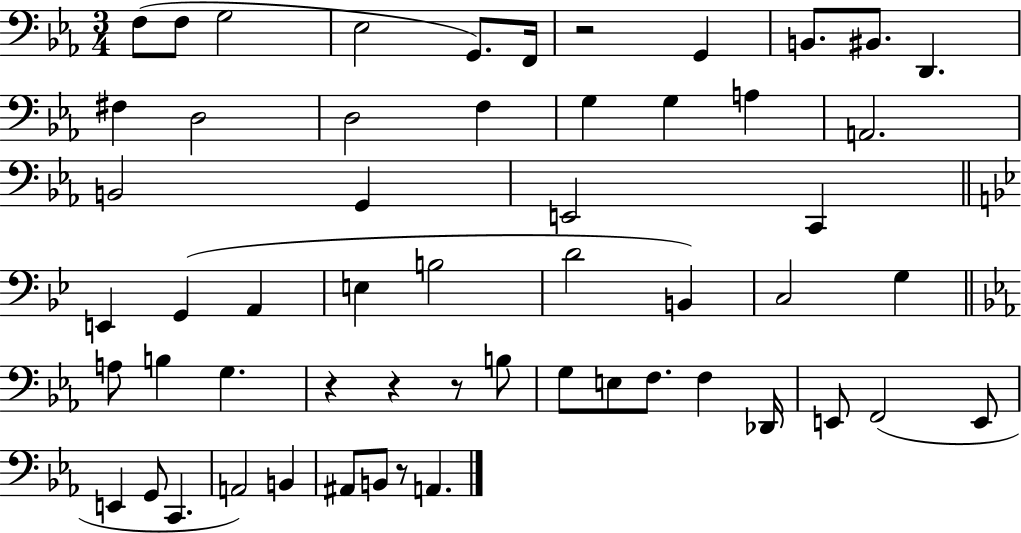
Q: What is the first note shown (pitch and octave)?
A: F3